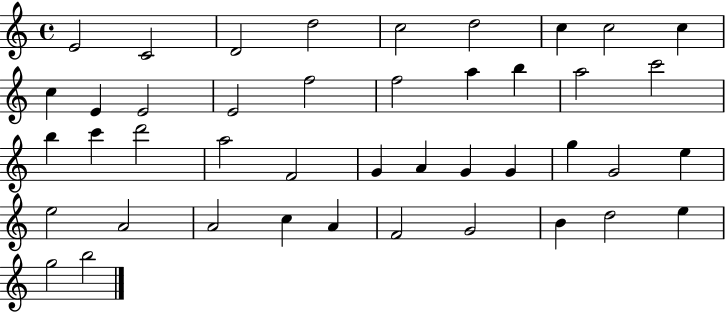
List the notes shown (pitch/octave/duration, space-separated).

E4/h C4/h D4/h D5/h C5/h D5/h C5/q C5/h C5/q C5/q E4/q E4/h E4/h F5/h F5/h A5/q B5/q A5/h C6/h B5/q C6/q D6/h A5/h F4/h G4/q A4/q G4/q G4/q G5/q G4/h E5/q E5/h A4/h A4/h C5/q A4/q F4/h G4/h B4/q D5/h E5/q G5/h B5/h